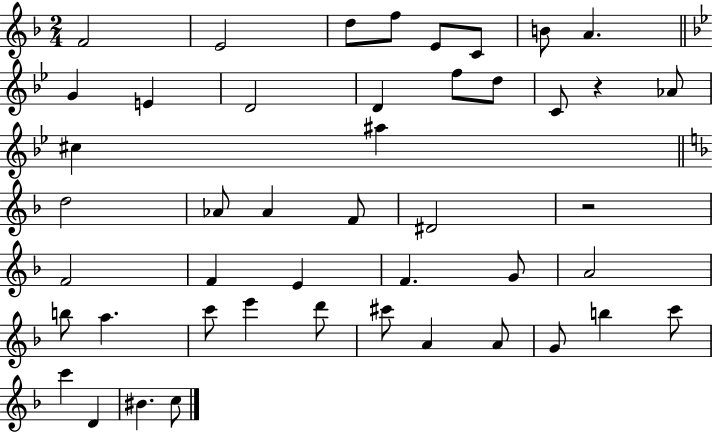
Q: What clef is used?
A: treble